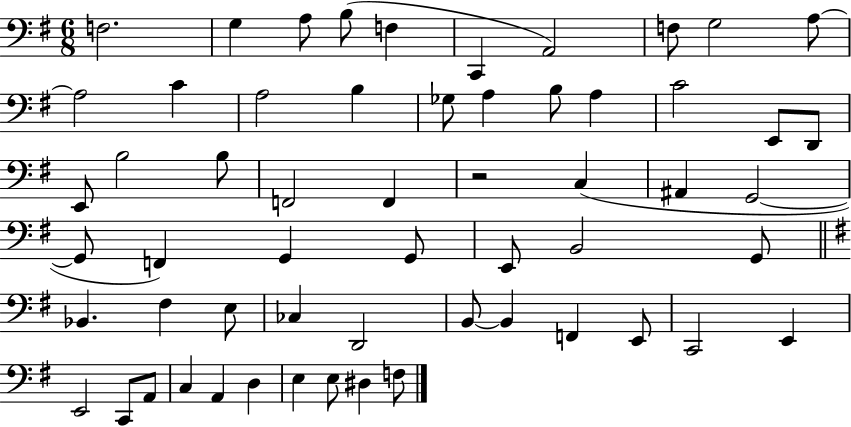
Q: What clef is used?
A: bass